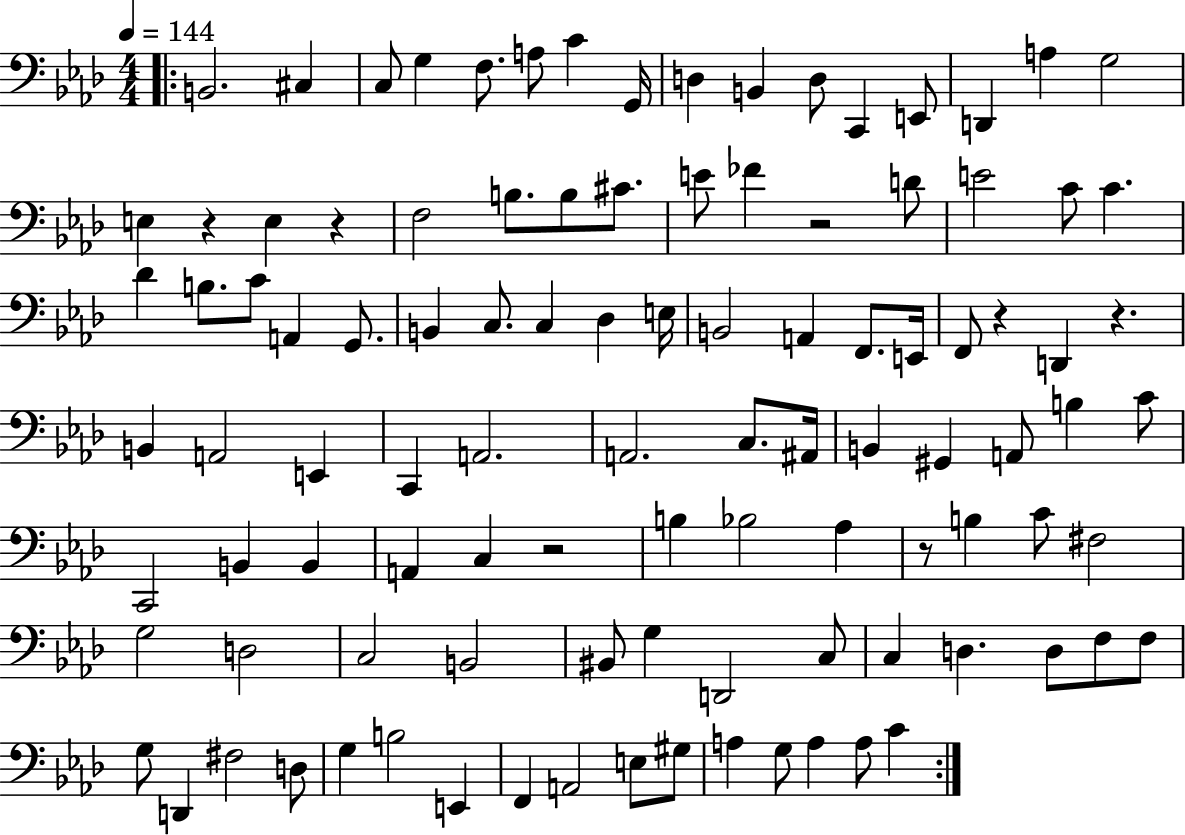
{
  \clef bass
  \numericTimeSignature
  \time 4/4
  \key aes \major
  \tempo 4 = 144
  \repeat volta 2 { \bar ".|:" b,2. cis4 | c8 g4 f8. a8 c'4 g,16 | d4 b,4 d8 c,4 e,8 | d,4 a4 g2 | \break e4 r4 e4 r4 | f2 b8. b8 cis'8. | e'8 fes'4 r2 d'8 | e'2 c'8 c'4. | \break des'4 b8. c'8 a,4 g,8. | b,4 c8. c4 des4 e16 | b,2 a,4 f,8. e,16 | f,8 r4 d,4 r4. | \break b,4 a,2 e,4 | c,4 a,2. | a,2. c8. ais,16 | b,4 gis,4 a,8 b4 c'8 | \break c,2 b,4 b,4 | a,4 c4 r2 | b4 bes2 aes4 | r8 b4 c'8 fis2 | \break g2 d2 | c2 b,2 | bis,8 g4 d,2 c8 | c4 d4. d8 f8 f8 | \break g8 d,4 fis2 d8 | g4 b2 e,4 | f,4 a,2 e8 gis8 | a4 g8 a4 a8 c'4 | \break }
}